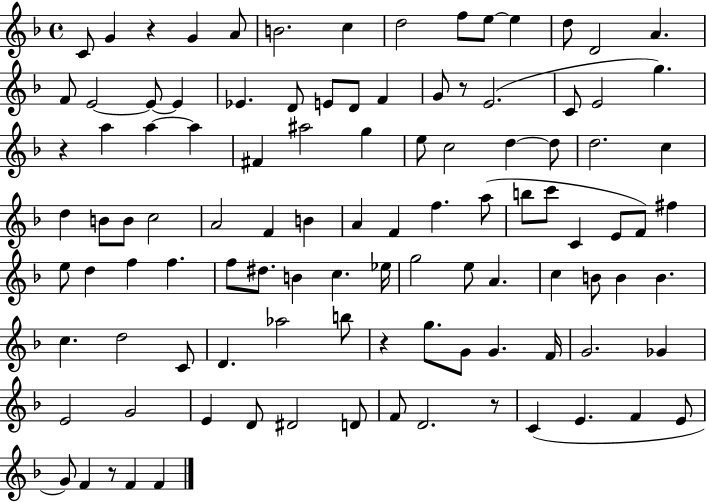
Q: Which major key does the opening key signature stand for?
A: F major